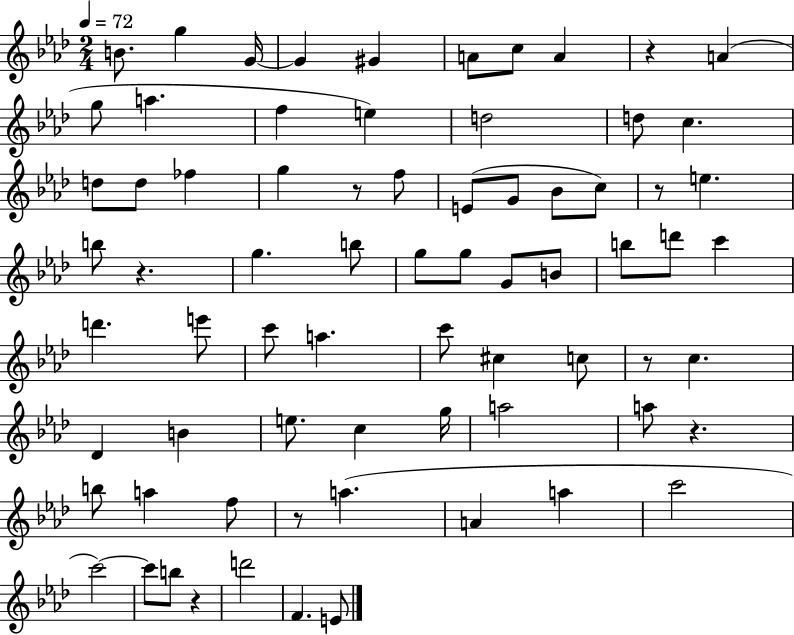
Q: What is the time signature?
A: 2/4